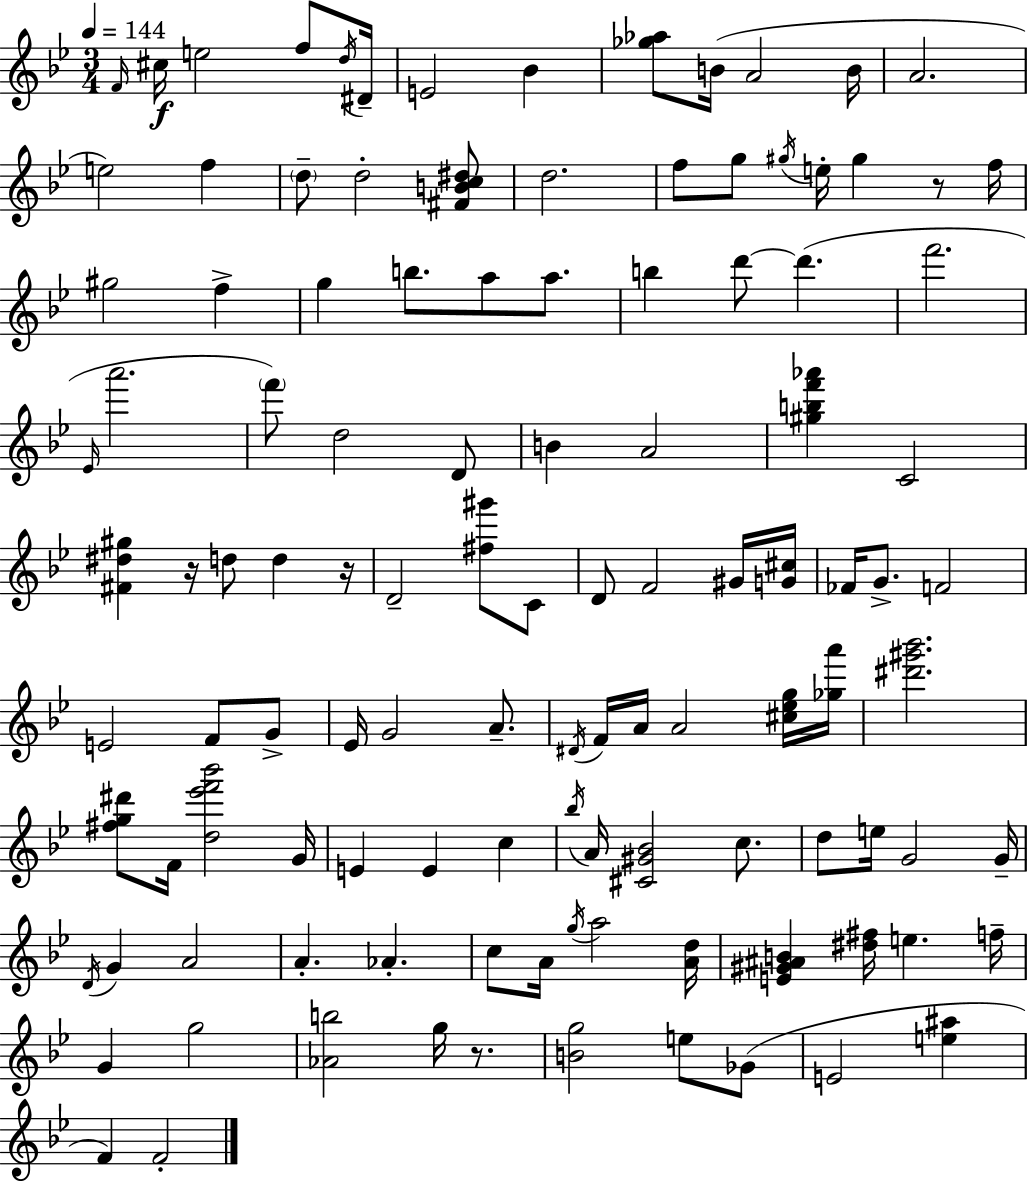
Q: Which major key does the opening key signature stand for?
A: Bb major